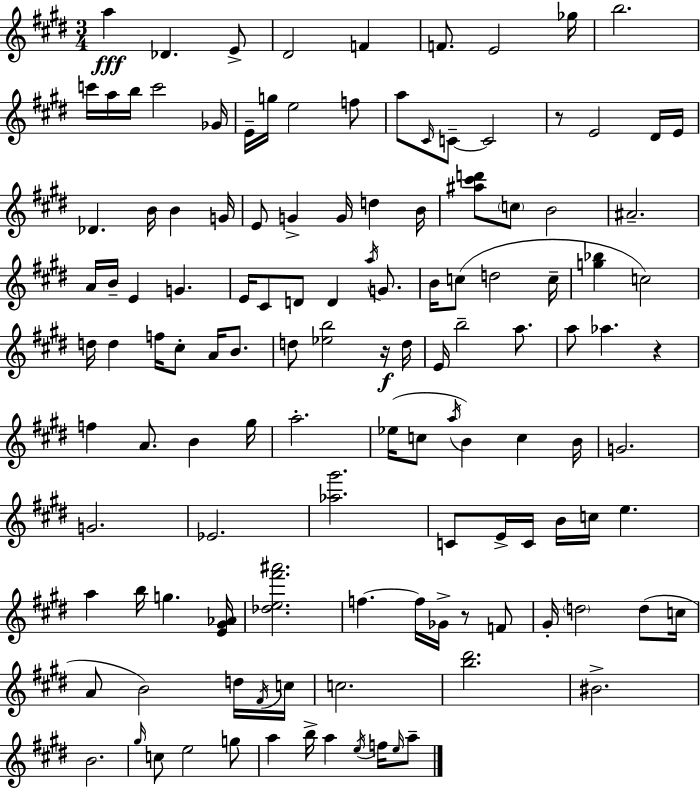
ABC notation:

X:1
T:
M:3/4
L:1/8
K:E
!fff!a2 _D3 !accent!E | D4 =F2 | =F3/2 E4 _g/2 | b6 |
=c'/2 a/2 b/2 =c'4 _G/2 | !tenuto!E/2 =g/2 e4 =f | a {C/2} !tenuto!=C- =C4 | z E4 D/2 E/2 |
_D3 B/2 B2 =G/2 | E !accent!=G2 =G/2 =d2 B/2 | [^ac'=d'] =c B4 | !tenuto!^A6 |
A/2 !tenuto!B/2 E2 =G3 | E/2 C =D =D2 {/a/2} =G3/2 | B/2 (=c =d4 !tenuto!=c/2 | [=g_b]2 =c4) |
=d/2 =d2 =f/2 .c A/2 B3/2 | =d [_eb]4 !f!z/2 =d/2 | E/2 !tenuto!b4 a3/2 | a _a3 z2 |
=f2 A3/2 B2 g/2 | .a6 | (_e/2 =c {/a/2} B2) =c2 B/2 | =G6 |
=G6 | _E6 | [_ag']6 | =C !accent!E/2 =C/2 B/2 =c/2 e3 |
a2 b/2 =g3 [E^G_A]/2 | [_def'^a']6 | =f3- =f/2 !accent!_G/2 z =F | .G/2 =d4 (=d =c/2 |
A B4) =d/2 {/F/2} =c/2 | =c6 | [bd']6 | !accent!^B6 |
B6 | {g/2} =c e4 =g | a2 !accent!b/2 a2 {/e/2} =f/2 {e/2} !tenuto!a |]